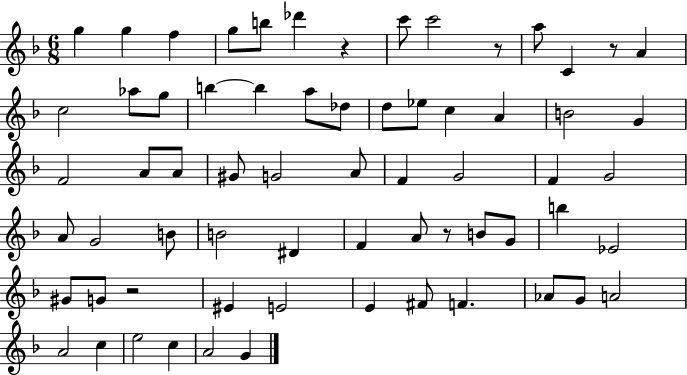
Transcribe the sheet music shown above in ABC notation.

X:1
T:
M:6/8
L:1/8
K:F
g2 g2 f2 | g =b _d'2 z2 | c' c'4 z | a C2 z A2 |
c4 _a g | =b2- =b2 a _d | d _e c2 A2 | =B4 G2 |
F4 A A | ^G =G4 A | F2 G4 | F2 G4 |
A G4 =B | =B4 ^D2 | F2 A z =B G | =b2 _E4 |
^G =G z4 | ^E2 =E4 | E2 ^F =F3 | _A G =A4 |
A4 c2 | e4 c2 | A4 G2 |]